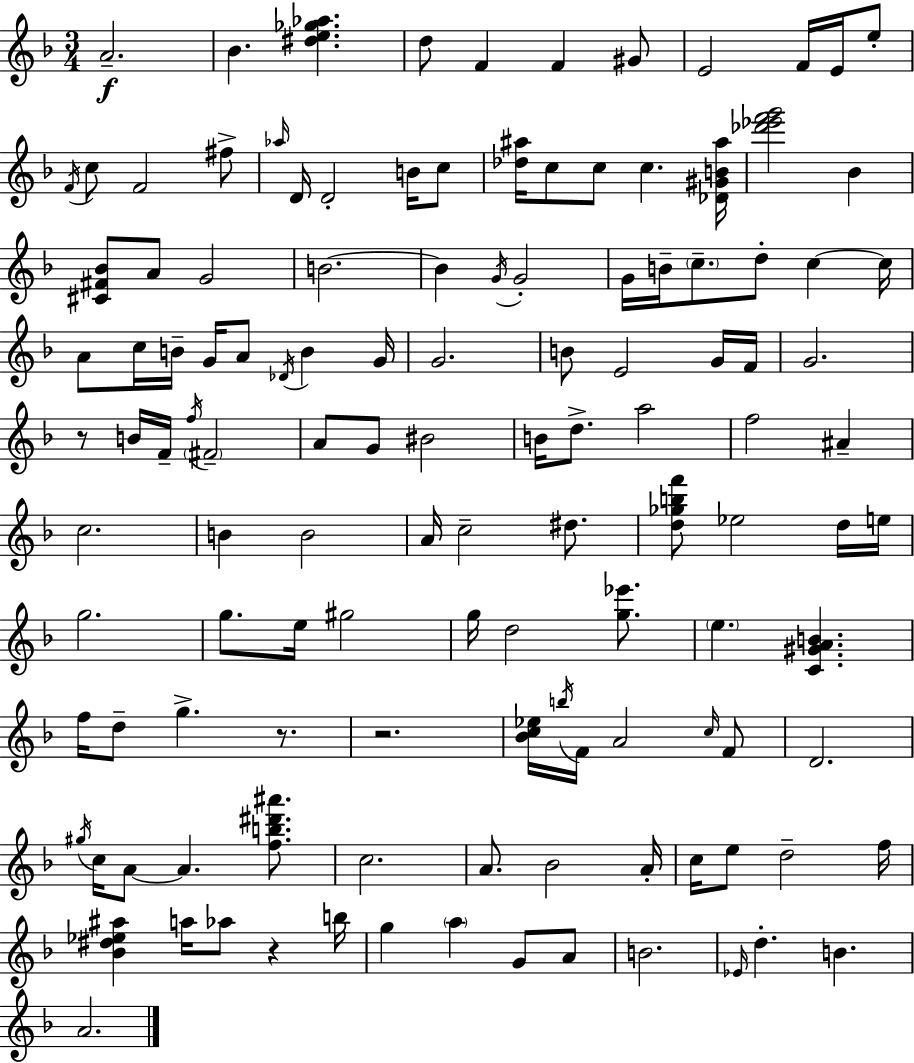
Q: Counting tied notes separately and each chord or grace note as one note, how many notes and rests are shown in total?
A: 125